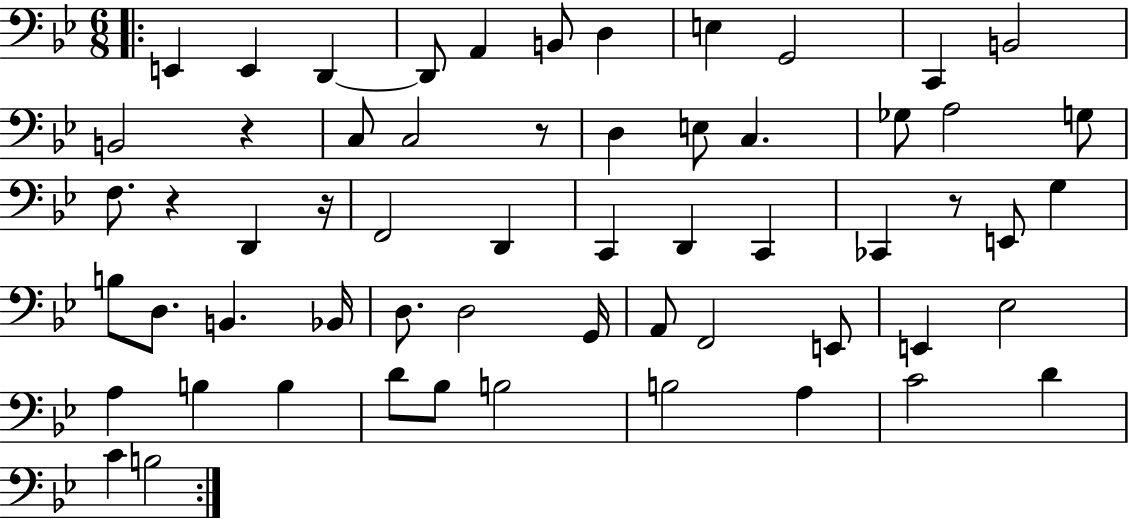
X:1
T:
M:6/8
L:1/8
K:Bb clef=bass
|: =E,,2 =E,,2 D,,2- | D,, A,,2 =B,, D,2 | =E,2 G,,4 | C,,2 =B,,4 |
=B,,4 z2 | C, C,4 z | D,2 =E, C,3 | _G, A,4 =G, |
F,3/2 z2 D,,2 z/2 | F,,4 D,,2 | C,,2 D,,2 C,,2 | _C,,2 z =E,, G,2 |
=B, D,3/2 =B,,3 _B,,/2 | D,3/2 D,4 G,,/2 | A,, F,,4 =E,, | =E,,2 _E,4 |
A,2 =B,2 =B,2 | D B, =B,4 | =B,4 A,2 | C4 D2 |
C2 =B,4 :|